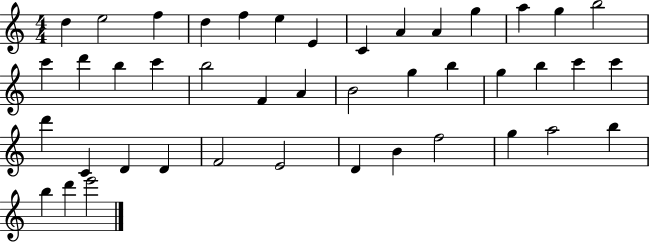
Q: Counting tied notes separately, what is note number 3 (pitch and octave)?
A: F5